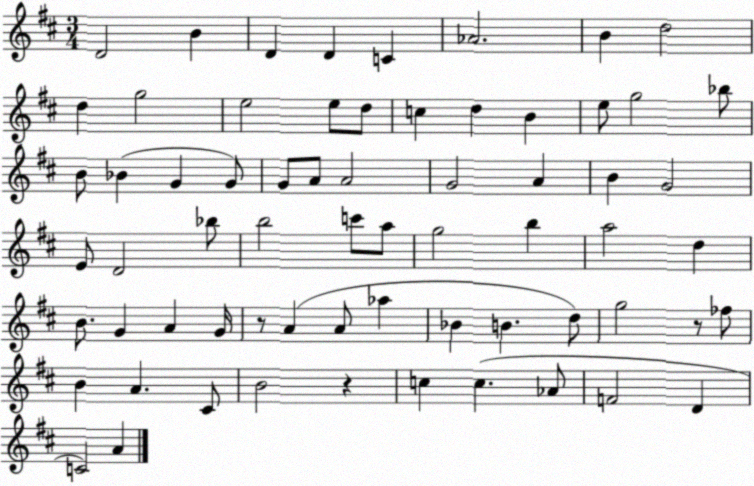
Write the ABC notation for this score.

X:1
T:
M:3/4
L:1/8
K:D
D4 B2 | D2 D2 =C2 | _A6 | B2 d4 |
d2 g4 | e4 e d | =c2 d2 B2 | e g4 _b |
B (_B2 G2 G) | G A A4 | G4 A2 | B2 G4 |
E D4 _b | b4 =c' a | g4 b2 | a4 d2 |
B3/2 G2 A2 G/2 | z (A2 A _a2 | _B2 =B3 d) | g4 z _f |
B2 A3 C | B4 z2 | =c2 (=c3 _A | =F4 D2 |
=C4) A2 |]